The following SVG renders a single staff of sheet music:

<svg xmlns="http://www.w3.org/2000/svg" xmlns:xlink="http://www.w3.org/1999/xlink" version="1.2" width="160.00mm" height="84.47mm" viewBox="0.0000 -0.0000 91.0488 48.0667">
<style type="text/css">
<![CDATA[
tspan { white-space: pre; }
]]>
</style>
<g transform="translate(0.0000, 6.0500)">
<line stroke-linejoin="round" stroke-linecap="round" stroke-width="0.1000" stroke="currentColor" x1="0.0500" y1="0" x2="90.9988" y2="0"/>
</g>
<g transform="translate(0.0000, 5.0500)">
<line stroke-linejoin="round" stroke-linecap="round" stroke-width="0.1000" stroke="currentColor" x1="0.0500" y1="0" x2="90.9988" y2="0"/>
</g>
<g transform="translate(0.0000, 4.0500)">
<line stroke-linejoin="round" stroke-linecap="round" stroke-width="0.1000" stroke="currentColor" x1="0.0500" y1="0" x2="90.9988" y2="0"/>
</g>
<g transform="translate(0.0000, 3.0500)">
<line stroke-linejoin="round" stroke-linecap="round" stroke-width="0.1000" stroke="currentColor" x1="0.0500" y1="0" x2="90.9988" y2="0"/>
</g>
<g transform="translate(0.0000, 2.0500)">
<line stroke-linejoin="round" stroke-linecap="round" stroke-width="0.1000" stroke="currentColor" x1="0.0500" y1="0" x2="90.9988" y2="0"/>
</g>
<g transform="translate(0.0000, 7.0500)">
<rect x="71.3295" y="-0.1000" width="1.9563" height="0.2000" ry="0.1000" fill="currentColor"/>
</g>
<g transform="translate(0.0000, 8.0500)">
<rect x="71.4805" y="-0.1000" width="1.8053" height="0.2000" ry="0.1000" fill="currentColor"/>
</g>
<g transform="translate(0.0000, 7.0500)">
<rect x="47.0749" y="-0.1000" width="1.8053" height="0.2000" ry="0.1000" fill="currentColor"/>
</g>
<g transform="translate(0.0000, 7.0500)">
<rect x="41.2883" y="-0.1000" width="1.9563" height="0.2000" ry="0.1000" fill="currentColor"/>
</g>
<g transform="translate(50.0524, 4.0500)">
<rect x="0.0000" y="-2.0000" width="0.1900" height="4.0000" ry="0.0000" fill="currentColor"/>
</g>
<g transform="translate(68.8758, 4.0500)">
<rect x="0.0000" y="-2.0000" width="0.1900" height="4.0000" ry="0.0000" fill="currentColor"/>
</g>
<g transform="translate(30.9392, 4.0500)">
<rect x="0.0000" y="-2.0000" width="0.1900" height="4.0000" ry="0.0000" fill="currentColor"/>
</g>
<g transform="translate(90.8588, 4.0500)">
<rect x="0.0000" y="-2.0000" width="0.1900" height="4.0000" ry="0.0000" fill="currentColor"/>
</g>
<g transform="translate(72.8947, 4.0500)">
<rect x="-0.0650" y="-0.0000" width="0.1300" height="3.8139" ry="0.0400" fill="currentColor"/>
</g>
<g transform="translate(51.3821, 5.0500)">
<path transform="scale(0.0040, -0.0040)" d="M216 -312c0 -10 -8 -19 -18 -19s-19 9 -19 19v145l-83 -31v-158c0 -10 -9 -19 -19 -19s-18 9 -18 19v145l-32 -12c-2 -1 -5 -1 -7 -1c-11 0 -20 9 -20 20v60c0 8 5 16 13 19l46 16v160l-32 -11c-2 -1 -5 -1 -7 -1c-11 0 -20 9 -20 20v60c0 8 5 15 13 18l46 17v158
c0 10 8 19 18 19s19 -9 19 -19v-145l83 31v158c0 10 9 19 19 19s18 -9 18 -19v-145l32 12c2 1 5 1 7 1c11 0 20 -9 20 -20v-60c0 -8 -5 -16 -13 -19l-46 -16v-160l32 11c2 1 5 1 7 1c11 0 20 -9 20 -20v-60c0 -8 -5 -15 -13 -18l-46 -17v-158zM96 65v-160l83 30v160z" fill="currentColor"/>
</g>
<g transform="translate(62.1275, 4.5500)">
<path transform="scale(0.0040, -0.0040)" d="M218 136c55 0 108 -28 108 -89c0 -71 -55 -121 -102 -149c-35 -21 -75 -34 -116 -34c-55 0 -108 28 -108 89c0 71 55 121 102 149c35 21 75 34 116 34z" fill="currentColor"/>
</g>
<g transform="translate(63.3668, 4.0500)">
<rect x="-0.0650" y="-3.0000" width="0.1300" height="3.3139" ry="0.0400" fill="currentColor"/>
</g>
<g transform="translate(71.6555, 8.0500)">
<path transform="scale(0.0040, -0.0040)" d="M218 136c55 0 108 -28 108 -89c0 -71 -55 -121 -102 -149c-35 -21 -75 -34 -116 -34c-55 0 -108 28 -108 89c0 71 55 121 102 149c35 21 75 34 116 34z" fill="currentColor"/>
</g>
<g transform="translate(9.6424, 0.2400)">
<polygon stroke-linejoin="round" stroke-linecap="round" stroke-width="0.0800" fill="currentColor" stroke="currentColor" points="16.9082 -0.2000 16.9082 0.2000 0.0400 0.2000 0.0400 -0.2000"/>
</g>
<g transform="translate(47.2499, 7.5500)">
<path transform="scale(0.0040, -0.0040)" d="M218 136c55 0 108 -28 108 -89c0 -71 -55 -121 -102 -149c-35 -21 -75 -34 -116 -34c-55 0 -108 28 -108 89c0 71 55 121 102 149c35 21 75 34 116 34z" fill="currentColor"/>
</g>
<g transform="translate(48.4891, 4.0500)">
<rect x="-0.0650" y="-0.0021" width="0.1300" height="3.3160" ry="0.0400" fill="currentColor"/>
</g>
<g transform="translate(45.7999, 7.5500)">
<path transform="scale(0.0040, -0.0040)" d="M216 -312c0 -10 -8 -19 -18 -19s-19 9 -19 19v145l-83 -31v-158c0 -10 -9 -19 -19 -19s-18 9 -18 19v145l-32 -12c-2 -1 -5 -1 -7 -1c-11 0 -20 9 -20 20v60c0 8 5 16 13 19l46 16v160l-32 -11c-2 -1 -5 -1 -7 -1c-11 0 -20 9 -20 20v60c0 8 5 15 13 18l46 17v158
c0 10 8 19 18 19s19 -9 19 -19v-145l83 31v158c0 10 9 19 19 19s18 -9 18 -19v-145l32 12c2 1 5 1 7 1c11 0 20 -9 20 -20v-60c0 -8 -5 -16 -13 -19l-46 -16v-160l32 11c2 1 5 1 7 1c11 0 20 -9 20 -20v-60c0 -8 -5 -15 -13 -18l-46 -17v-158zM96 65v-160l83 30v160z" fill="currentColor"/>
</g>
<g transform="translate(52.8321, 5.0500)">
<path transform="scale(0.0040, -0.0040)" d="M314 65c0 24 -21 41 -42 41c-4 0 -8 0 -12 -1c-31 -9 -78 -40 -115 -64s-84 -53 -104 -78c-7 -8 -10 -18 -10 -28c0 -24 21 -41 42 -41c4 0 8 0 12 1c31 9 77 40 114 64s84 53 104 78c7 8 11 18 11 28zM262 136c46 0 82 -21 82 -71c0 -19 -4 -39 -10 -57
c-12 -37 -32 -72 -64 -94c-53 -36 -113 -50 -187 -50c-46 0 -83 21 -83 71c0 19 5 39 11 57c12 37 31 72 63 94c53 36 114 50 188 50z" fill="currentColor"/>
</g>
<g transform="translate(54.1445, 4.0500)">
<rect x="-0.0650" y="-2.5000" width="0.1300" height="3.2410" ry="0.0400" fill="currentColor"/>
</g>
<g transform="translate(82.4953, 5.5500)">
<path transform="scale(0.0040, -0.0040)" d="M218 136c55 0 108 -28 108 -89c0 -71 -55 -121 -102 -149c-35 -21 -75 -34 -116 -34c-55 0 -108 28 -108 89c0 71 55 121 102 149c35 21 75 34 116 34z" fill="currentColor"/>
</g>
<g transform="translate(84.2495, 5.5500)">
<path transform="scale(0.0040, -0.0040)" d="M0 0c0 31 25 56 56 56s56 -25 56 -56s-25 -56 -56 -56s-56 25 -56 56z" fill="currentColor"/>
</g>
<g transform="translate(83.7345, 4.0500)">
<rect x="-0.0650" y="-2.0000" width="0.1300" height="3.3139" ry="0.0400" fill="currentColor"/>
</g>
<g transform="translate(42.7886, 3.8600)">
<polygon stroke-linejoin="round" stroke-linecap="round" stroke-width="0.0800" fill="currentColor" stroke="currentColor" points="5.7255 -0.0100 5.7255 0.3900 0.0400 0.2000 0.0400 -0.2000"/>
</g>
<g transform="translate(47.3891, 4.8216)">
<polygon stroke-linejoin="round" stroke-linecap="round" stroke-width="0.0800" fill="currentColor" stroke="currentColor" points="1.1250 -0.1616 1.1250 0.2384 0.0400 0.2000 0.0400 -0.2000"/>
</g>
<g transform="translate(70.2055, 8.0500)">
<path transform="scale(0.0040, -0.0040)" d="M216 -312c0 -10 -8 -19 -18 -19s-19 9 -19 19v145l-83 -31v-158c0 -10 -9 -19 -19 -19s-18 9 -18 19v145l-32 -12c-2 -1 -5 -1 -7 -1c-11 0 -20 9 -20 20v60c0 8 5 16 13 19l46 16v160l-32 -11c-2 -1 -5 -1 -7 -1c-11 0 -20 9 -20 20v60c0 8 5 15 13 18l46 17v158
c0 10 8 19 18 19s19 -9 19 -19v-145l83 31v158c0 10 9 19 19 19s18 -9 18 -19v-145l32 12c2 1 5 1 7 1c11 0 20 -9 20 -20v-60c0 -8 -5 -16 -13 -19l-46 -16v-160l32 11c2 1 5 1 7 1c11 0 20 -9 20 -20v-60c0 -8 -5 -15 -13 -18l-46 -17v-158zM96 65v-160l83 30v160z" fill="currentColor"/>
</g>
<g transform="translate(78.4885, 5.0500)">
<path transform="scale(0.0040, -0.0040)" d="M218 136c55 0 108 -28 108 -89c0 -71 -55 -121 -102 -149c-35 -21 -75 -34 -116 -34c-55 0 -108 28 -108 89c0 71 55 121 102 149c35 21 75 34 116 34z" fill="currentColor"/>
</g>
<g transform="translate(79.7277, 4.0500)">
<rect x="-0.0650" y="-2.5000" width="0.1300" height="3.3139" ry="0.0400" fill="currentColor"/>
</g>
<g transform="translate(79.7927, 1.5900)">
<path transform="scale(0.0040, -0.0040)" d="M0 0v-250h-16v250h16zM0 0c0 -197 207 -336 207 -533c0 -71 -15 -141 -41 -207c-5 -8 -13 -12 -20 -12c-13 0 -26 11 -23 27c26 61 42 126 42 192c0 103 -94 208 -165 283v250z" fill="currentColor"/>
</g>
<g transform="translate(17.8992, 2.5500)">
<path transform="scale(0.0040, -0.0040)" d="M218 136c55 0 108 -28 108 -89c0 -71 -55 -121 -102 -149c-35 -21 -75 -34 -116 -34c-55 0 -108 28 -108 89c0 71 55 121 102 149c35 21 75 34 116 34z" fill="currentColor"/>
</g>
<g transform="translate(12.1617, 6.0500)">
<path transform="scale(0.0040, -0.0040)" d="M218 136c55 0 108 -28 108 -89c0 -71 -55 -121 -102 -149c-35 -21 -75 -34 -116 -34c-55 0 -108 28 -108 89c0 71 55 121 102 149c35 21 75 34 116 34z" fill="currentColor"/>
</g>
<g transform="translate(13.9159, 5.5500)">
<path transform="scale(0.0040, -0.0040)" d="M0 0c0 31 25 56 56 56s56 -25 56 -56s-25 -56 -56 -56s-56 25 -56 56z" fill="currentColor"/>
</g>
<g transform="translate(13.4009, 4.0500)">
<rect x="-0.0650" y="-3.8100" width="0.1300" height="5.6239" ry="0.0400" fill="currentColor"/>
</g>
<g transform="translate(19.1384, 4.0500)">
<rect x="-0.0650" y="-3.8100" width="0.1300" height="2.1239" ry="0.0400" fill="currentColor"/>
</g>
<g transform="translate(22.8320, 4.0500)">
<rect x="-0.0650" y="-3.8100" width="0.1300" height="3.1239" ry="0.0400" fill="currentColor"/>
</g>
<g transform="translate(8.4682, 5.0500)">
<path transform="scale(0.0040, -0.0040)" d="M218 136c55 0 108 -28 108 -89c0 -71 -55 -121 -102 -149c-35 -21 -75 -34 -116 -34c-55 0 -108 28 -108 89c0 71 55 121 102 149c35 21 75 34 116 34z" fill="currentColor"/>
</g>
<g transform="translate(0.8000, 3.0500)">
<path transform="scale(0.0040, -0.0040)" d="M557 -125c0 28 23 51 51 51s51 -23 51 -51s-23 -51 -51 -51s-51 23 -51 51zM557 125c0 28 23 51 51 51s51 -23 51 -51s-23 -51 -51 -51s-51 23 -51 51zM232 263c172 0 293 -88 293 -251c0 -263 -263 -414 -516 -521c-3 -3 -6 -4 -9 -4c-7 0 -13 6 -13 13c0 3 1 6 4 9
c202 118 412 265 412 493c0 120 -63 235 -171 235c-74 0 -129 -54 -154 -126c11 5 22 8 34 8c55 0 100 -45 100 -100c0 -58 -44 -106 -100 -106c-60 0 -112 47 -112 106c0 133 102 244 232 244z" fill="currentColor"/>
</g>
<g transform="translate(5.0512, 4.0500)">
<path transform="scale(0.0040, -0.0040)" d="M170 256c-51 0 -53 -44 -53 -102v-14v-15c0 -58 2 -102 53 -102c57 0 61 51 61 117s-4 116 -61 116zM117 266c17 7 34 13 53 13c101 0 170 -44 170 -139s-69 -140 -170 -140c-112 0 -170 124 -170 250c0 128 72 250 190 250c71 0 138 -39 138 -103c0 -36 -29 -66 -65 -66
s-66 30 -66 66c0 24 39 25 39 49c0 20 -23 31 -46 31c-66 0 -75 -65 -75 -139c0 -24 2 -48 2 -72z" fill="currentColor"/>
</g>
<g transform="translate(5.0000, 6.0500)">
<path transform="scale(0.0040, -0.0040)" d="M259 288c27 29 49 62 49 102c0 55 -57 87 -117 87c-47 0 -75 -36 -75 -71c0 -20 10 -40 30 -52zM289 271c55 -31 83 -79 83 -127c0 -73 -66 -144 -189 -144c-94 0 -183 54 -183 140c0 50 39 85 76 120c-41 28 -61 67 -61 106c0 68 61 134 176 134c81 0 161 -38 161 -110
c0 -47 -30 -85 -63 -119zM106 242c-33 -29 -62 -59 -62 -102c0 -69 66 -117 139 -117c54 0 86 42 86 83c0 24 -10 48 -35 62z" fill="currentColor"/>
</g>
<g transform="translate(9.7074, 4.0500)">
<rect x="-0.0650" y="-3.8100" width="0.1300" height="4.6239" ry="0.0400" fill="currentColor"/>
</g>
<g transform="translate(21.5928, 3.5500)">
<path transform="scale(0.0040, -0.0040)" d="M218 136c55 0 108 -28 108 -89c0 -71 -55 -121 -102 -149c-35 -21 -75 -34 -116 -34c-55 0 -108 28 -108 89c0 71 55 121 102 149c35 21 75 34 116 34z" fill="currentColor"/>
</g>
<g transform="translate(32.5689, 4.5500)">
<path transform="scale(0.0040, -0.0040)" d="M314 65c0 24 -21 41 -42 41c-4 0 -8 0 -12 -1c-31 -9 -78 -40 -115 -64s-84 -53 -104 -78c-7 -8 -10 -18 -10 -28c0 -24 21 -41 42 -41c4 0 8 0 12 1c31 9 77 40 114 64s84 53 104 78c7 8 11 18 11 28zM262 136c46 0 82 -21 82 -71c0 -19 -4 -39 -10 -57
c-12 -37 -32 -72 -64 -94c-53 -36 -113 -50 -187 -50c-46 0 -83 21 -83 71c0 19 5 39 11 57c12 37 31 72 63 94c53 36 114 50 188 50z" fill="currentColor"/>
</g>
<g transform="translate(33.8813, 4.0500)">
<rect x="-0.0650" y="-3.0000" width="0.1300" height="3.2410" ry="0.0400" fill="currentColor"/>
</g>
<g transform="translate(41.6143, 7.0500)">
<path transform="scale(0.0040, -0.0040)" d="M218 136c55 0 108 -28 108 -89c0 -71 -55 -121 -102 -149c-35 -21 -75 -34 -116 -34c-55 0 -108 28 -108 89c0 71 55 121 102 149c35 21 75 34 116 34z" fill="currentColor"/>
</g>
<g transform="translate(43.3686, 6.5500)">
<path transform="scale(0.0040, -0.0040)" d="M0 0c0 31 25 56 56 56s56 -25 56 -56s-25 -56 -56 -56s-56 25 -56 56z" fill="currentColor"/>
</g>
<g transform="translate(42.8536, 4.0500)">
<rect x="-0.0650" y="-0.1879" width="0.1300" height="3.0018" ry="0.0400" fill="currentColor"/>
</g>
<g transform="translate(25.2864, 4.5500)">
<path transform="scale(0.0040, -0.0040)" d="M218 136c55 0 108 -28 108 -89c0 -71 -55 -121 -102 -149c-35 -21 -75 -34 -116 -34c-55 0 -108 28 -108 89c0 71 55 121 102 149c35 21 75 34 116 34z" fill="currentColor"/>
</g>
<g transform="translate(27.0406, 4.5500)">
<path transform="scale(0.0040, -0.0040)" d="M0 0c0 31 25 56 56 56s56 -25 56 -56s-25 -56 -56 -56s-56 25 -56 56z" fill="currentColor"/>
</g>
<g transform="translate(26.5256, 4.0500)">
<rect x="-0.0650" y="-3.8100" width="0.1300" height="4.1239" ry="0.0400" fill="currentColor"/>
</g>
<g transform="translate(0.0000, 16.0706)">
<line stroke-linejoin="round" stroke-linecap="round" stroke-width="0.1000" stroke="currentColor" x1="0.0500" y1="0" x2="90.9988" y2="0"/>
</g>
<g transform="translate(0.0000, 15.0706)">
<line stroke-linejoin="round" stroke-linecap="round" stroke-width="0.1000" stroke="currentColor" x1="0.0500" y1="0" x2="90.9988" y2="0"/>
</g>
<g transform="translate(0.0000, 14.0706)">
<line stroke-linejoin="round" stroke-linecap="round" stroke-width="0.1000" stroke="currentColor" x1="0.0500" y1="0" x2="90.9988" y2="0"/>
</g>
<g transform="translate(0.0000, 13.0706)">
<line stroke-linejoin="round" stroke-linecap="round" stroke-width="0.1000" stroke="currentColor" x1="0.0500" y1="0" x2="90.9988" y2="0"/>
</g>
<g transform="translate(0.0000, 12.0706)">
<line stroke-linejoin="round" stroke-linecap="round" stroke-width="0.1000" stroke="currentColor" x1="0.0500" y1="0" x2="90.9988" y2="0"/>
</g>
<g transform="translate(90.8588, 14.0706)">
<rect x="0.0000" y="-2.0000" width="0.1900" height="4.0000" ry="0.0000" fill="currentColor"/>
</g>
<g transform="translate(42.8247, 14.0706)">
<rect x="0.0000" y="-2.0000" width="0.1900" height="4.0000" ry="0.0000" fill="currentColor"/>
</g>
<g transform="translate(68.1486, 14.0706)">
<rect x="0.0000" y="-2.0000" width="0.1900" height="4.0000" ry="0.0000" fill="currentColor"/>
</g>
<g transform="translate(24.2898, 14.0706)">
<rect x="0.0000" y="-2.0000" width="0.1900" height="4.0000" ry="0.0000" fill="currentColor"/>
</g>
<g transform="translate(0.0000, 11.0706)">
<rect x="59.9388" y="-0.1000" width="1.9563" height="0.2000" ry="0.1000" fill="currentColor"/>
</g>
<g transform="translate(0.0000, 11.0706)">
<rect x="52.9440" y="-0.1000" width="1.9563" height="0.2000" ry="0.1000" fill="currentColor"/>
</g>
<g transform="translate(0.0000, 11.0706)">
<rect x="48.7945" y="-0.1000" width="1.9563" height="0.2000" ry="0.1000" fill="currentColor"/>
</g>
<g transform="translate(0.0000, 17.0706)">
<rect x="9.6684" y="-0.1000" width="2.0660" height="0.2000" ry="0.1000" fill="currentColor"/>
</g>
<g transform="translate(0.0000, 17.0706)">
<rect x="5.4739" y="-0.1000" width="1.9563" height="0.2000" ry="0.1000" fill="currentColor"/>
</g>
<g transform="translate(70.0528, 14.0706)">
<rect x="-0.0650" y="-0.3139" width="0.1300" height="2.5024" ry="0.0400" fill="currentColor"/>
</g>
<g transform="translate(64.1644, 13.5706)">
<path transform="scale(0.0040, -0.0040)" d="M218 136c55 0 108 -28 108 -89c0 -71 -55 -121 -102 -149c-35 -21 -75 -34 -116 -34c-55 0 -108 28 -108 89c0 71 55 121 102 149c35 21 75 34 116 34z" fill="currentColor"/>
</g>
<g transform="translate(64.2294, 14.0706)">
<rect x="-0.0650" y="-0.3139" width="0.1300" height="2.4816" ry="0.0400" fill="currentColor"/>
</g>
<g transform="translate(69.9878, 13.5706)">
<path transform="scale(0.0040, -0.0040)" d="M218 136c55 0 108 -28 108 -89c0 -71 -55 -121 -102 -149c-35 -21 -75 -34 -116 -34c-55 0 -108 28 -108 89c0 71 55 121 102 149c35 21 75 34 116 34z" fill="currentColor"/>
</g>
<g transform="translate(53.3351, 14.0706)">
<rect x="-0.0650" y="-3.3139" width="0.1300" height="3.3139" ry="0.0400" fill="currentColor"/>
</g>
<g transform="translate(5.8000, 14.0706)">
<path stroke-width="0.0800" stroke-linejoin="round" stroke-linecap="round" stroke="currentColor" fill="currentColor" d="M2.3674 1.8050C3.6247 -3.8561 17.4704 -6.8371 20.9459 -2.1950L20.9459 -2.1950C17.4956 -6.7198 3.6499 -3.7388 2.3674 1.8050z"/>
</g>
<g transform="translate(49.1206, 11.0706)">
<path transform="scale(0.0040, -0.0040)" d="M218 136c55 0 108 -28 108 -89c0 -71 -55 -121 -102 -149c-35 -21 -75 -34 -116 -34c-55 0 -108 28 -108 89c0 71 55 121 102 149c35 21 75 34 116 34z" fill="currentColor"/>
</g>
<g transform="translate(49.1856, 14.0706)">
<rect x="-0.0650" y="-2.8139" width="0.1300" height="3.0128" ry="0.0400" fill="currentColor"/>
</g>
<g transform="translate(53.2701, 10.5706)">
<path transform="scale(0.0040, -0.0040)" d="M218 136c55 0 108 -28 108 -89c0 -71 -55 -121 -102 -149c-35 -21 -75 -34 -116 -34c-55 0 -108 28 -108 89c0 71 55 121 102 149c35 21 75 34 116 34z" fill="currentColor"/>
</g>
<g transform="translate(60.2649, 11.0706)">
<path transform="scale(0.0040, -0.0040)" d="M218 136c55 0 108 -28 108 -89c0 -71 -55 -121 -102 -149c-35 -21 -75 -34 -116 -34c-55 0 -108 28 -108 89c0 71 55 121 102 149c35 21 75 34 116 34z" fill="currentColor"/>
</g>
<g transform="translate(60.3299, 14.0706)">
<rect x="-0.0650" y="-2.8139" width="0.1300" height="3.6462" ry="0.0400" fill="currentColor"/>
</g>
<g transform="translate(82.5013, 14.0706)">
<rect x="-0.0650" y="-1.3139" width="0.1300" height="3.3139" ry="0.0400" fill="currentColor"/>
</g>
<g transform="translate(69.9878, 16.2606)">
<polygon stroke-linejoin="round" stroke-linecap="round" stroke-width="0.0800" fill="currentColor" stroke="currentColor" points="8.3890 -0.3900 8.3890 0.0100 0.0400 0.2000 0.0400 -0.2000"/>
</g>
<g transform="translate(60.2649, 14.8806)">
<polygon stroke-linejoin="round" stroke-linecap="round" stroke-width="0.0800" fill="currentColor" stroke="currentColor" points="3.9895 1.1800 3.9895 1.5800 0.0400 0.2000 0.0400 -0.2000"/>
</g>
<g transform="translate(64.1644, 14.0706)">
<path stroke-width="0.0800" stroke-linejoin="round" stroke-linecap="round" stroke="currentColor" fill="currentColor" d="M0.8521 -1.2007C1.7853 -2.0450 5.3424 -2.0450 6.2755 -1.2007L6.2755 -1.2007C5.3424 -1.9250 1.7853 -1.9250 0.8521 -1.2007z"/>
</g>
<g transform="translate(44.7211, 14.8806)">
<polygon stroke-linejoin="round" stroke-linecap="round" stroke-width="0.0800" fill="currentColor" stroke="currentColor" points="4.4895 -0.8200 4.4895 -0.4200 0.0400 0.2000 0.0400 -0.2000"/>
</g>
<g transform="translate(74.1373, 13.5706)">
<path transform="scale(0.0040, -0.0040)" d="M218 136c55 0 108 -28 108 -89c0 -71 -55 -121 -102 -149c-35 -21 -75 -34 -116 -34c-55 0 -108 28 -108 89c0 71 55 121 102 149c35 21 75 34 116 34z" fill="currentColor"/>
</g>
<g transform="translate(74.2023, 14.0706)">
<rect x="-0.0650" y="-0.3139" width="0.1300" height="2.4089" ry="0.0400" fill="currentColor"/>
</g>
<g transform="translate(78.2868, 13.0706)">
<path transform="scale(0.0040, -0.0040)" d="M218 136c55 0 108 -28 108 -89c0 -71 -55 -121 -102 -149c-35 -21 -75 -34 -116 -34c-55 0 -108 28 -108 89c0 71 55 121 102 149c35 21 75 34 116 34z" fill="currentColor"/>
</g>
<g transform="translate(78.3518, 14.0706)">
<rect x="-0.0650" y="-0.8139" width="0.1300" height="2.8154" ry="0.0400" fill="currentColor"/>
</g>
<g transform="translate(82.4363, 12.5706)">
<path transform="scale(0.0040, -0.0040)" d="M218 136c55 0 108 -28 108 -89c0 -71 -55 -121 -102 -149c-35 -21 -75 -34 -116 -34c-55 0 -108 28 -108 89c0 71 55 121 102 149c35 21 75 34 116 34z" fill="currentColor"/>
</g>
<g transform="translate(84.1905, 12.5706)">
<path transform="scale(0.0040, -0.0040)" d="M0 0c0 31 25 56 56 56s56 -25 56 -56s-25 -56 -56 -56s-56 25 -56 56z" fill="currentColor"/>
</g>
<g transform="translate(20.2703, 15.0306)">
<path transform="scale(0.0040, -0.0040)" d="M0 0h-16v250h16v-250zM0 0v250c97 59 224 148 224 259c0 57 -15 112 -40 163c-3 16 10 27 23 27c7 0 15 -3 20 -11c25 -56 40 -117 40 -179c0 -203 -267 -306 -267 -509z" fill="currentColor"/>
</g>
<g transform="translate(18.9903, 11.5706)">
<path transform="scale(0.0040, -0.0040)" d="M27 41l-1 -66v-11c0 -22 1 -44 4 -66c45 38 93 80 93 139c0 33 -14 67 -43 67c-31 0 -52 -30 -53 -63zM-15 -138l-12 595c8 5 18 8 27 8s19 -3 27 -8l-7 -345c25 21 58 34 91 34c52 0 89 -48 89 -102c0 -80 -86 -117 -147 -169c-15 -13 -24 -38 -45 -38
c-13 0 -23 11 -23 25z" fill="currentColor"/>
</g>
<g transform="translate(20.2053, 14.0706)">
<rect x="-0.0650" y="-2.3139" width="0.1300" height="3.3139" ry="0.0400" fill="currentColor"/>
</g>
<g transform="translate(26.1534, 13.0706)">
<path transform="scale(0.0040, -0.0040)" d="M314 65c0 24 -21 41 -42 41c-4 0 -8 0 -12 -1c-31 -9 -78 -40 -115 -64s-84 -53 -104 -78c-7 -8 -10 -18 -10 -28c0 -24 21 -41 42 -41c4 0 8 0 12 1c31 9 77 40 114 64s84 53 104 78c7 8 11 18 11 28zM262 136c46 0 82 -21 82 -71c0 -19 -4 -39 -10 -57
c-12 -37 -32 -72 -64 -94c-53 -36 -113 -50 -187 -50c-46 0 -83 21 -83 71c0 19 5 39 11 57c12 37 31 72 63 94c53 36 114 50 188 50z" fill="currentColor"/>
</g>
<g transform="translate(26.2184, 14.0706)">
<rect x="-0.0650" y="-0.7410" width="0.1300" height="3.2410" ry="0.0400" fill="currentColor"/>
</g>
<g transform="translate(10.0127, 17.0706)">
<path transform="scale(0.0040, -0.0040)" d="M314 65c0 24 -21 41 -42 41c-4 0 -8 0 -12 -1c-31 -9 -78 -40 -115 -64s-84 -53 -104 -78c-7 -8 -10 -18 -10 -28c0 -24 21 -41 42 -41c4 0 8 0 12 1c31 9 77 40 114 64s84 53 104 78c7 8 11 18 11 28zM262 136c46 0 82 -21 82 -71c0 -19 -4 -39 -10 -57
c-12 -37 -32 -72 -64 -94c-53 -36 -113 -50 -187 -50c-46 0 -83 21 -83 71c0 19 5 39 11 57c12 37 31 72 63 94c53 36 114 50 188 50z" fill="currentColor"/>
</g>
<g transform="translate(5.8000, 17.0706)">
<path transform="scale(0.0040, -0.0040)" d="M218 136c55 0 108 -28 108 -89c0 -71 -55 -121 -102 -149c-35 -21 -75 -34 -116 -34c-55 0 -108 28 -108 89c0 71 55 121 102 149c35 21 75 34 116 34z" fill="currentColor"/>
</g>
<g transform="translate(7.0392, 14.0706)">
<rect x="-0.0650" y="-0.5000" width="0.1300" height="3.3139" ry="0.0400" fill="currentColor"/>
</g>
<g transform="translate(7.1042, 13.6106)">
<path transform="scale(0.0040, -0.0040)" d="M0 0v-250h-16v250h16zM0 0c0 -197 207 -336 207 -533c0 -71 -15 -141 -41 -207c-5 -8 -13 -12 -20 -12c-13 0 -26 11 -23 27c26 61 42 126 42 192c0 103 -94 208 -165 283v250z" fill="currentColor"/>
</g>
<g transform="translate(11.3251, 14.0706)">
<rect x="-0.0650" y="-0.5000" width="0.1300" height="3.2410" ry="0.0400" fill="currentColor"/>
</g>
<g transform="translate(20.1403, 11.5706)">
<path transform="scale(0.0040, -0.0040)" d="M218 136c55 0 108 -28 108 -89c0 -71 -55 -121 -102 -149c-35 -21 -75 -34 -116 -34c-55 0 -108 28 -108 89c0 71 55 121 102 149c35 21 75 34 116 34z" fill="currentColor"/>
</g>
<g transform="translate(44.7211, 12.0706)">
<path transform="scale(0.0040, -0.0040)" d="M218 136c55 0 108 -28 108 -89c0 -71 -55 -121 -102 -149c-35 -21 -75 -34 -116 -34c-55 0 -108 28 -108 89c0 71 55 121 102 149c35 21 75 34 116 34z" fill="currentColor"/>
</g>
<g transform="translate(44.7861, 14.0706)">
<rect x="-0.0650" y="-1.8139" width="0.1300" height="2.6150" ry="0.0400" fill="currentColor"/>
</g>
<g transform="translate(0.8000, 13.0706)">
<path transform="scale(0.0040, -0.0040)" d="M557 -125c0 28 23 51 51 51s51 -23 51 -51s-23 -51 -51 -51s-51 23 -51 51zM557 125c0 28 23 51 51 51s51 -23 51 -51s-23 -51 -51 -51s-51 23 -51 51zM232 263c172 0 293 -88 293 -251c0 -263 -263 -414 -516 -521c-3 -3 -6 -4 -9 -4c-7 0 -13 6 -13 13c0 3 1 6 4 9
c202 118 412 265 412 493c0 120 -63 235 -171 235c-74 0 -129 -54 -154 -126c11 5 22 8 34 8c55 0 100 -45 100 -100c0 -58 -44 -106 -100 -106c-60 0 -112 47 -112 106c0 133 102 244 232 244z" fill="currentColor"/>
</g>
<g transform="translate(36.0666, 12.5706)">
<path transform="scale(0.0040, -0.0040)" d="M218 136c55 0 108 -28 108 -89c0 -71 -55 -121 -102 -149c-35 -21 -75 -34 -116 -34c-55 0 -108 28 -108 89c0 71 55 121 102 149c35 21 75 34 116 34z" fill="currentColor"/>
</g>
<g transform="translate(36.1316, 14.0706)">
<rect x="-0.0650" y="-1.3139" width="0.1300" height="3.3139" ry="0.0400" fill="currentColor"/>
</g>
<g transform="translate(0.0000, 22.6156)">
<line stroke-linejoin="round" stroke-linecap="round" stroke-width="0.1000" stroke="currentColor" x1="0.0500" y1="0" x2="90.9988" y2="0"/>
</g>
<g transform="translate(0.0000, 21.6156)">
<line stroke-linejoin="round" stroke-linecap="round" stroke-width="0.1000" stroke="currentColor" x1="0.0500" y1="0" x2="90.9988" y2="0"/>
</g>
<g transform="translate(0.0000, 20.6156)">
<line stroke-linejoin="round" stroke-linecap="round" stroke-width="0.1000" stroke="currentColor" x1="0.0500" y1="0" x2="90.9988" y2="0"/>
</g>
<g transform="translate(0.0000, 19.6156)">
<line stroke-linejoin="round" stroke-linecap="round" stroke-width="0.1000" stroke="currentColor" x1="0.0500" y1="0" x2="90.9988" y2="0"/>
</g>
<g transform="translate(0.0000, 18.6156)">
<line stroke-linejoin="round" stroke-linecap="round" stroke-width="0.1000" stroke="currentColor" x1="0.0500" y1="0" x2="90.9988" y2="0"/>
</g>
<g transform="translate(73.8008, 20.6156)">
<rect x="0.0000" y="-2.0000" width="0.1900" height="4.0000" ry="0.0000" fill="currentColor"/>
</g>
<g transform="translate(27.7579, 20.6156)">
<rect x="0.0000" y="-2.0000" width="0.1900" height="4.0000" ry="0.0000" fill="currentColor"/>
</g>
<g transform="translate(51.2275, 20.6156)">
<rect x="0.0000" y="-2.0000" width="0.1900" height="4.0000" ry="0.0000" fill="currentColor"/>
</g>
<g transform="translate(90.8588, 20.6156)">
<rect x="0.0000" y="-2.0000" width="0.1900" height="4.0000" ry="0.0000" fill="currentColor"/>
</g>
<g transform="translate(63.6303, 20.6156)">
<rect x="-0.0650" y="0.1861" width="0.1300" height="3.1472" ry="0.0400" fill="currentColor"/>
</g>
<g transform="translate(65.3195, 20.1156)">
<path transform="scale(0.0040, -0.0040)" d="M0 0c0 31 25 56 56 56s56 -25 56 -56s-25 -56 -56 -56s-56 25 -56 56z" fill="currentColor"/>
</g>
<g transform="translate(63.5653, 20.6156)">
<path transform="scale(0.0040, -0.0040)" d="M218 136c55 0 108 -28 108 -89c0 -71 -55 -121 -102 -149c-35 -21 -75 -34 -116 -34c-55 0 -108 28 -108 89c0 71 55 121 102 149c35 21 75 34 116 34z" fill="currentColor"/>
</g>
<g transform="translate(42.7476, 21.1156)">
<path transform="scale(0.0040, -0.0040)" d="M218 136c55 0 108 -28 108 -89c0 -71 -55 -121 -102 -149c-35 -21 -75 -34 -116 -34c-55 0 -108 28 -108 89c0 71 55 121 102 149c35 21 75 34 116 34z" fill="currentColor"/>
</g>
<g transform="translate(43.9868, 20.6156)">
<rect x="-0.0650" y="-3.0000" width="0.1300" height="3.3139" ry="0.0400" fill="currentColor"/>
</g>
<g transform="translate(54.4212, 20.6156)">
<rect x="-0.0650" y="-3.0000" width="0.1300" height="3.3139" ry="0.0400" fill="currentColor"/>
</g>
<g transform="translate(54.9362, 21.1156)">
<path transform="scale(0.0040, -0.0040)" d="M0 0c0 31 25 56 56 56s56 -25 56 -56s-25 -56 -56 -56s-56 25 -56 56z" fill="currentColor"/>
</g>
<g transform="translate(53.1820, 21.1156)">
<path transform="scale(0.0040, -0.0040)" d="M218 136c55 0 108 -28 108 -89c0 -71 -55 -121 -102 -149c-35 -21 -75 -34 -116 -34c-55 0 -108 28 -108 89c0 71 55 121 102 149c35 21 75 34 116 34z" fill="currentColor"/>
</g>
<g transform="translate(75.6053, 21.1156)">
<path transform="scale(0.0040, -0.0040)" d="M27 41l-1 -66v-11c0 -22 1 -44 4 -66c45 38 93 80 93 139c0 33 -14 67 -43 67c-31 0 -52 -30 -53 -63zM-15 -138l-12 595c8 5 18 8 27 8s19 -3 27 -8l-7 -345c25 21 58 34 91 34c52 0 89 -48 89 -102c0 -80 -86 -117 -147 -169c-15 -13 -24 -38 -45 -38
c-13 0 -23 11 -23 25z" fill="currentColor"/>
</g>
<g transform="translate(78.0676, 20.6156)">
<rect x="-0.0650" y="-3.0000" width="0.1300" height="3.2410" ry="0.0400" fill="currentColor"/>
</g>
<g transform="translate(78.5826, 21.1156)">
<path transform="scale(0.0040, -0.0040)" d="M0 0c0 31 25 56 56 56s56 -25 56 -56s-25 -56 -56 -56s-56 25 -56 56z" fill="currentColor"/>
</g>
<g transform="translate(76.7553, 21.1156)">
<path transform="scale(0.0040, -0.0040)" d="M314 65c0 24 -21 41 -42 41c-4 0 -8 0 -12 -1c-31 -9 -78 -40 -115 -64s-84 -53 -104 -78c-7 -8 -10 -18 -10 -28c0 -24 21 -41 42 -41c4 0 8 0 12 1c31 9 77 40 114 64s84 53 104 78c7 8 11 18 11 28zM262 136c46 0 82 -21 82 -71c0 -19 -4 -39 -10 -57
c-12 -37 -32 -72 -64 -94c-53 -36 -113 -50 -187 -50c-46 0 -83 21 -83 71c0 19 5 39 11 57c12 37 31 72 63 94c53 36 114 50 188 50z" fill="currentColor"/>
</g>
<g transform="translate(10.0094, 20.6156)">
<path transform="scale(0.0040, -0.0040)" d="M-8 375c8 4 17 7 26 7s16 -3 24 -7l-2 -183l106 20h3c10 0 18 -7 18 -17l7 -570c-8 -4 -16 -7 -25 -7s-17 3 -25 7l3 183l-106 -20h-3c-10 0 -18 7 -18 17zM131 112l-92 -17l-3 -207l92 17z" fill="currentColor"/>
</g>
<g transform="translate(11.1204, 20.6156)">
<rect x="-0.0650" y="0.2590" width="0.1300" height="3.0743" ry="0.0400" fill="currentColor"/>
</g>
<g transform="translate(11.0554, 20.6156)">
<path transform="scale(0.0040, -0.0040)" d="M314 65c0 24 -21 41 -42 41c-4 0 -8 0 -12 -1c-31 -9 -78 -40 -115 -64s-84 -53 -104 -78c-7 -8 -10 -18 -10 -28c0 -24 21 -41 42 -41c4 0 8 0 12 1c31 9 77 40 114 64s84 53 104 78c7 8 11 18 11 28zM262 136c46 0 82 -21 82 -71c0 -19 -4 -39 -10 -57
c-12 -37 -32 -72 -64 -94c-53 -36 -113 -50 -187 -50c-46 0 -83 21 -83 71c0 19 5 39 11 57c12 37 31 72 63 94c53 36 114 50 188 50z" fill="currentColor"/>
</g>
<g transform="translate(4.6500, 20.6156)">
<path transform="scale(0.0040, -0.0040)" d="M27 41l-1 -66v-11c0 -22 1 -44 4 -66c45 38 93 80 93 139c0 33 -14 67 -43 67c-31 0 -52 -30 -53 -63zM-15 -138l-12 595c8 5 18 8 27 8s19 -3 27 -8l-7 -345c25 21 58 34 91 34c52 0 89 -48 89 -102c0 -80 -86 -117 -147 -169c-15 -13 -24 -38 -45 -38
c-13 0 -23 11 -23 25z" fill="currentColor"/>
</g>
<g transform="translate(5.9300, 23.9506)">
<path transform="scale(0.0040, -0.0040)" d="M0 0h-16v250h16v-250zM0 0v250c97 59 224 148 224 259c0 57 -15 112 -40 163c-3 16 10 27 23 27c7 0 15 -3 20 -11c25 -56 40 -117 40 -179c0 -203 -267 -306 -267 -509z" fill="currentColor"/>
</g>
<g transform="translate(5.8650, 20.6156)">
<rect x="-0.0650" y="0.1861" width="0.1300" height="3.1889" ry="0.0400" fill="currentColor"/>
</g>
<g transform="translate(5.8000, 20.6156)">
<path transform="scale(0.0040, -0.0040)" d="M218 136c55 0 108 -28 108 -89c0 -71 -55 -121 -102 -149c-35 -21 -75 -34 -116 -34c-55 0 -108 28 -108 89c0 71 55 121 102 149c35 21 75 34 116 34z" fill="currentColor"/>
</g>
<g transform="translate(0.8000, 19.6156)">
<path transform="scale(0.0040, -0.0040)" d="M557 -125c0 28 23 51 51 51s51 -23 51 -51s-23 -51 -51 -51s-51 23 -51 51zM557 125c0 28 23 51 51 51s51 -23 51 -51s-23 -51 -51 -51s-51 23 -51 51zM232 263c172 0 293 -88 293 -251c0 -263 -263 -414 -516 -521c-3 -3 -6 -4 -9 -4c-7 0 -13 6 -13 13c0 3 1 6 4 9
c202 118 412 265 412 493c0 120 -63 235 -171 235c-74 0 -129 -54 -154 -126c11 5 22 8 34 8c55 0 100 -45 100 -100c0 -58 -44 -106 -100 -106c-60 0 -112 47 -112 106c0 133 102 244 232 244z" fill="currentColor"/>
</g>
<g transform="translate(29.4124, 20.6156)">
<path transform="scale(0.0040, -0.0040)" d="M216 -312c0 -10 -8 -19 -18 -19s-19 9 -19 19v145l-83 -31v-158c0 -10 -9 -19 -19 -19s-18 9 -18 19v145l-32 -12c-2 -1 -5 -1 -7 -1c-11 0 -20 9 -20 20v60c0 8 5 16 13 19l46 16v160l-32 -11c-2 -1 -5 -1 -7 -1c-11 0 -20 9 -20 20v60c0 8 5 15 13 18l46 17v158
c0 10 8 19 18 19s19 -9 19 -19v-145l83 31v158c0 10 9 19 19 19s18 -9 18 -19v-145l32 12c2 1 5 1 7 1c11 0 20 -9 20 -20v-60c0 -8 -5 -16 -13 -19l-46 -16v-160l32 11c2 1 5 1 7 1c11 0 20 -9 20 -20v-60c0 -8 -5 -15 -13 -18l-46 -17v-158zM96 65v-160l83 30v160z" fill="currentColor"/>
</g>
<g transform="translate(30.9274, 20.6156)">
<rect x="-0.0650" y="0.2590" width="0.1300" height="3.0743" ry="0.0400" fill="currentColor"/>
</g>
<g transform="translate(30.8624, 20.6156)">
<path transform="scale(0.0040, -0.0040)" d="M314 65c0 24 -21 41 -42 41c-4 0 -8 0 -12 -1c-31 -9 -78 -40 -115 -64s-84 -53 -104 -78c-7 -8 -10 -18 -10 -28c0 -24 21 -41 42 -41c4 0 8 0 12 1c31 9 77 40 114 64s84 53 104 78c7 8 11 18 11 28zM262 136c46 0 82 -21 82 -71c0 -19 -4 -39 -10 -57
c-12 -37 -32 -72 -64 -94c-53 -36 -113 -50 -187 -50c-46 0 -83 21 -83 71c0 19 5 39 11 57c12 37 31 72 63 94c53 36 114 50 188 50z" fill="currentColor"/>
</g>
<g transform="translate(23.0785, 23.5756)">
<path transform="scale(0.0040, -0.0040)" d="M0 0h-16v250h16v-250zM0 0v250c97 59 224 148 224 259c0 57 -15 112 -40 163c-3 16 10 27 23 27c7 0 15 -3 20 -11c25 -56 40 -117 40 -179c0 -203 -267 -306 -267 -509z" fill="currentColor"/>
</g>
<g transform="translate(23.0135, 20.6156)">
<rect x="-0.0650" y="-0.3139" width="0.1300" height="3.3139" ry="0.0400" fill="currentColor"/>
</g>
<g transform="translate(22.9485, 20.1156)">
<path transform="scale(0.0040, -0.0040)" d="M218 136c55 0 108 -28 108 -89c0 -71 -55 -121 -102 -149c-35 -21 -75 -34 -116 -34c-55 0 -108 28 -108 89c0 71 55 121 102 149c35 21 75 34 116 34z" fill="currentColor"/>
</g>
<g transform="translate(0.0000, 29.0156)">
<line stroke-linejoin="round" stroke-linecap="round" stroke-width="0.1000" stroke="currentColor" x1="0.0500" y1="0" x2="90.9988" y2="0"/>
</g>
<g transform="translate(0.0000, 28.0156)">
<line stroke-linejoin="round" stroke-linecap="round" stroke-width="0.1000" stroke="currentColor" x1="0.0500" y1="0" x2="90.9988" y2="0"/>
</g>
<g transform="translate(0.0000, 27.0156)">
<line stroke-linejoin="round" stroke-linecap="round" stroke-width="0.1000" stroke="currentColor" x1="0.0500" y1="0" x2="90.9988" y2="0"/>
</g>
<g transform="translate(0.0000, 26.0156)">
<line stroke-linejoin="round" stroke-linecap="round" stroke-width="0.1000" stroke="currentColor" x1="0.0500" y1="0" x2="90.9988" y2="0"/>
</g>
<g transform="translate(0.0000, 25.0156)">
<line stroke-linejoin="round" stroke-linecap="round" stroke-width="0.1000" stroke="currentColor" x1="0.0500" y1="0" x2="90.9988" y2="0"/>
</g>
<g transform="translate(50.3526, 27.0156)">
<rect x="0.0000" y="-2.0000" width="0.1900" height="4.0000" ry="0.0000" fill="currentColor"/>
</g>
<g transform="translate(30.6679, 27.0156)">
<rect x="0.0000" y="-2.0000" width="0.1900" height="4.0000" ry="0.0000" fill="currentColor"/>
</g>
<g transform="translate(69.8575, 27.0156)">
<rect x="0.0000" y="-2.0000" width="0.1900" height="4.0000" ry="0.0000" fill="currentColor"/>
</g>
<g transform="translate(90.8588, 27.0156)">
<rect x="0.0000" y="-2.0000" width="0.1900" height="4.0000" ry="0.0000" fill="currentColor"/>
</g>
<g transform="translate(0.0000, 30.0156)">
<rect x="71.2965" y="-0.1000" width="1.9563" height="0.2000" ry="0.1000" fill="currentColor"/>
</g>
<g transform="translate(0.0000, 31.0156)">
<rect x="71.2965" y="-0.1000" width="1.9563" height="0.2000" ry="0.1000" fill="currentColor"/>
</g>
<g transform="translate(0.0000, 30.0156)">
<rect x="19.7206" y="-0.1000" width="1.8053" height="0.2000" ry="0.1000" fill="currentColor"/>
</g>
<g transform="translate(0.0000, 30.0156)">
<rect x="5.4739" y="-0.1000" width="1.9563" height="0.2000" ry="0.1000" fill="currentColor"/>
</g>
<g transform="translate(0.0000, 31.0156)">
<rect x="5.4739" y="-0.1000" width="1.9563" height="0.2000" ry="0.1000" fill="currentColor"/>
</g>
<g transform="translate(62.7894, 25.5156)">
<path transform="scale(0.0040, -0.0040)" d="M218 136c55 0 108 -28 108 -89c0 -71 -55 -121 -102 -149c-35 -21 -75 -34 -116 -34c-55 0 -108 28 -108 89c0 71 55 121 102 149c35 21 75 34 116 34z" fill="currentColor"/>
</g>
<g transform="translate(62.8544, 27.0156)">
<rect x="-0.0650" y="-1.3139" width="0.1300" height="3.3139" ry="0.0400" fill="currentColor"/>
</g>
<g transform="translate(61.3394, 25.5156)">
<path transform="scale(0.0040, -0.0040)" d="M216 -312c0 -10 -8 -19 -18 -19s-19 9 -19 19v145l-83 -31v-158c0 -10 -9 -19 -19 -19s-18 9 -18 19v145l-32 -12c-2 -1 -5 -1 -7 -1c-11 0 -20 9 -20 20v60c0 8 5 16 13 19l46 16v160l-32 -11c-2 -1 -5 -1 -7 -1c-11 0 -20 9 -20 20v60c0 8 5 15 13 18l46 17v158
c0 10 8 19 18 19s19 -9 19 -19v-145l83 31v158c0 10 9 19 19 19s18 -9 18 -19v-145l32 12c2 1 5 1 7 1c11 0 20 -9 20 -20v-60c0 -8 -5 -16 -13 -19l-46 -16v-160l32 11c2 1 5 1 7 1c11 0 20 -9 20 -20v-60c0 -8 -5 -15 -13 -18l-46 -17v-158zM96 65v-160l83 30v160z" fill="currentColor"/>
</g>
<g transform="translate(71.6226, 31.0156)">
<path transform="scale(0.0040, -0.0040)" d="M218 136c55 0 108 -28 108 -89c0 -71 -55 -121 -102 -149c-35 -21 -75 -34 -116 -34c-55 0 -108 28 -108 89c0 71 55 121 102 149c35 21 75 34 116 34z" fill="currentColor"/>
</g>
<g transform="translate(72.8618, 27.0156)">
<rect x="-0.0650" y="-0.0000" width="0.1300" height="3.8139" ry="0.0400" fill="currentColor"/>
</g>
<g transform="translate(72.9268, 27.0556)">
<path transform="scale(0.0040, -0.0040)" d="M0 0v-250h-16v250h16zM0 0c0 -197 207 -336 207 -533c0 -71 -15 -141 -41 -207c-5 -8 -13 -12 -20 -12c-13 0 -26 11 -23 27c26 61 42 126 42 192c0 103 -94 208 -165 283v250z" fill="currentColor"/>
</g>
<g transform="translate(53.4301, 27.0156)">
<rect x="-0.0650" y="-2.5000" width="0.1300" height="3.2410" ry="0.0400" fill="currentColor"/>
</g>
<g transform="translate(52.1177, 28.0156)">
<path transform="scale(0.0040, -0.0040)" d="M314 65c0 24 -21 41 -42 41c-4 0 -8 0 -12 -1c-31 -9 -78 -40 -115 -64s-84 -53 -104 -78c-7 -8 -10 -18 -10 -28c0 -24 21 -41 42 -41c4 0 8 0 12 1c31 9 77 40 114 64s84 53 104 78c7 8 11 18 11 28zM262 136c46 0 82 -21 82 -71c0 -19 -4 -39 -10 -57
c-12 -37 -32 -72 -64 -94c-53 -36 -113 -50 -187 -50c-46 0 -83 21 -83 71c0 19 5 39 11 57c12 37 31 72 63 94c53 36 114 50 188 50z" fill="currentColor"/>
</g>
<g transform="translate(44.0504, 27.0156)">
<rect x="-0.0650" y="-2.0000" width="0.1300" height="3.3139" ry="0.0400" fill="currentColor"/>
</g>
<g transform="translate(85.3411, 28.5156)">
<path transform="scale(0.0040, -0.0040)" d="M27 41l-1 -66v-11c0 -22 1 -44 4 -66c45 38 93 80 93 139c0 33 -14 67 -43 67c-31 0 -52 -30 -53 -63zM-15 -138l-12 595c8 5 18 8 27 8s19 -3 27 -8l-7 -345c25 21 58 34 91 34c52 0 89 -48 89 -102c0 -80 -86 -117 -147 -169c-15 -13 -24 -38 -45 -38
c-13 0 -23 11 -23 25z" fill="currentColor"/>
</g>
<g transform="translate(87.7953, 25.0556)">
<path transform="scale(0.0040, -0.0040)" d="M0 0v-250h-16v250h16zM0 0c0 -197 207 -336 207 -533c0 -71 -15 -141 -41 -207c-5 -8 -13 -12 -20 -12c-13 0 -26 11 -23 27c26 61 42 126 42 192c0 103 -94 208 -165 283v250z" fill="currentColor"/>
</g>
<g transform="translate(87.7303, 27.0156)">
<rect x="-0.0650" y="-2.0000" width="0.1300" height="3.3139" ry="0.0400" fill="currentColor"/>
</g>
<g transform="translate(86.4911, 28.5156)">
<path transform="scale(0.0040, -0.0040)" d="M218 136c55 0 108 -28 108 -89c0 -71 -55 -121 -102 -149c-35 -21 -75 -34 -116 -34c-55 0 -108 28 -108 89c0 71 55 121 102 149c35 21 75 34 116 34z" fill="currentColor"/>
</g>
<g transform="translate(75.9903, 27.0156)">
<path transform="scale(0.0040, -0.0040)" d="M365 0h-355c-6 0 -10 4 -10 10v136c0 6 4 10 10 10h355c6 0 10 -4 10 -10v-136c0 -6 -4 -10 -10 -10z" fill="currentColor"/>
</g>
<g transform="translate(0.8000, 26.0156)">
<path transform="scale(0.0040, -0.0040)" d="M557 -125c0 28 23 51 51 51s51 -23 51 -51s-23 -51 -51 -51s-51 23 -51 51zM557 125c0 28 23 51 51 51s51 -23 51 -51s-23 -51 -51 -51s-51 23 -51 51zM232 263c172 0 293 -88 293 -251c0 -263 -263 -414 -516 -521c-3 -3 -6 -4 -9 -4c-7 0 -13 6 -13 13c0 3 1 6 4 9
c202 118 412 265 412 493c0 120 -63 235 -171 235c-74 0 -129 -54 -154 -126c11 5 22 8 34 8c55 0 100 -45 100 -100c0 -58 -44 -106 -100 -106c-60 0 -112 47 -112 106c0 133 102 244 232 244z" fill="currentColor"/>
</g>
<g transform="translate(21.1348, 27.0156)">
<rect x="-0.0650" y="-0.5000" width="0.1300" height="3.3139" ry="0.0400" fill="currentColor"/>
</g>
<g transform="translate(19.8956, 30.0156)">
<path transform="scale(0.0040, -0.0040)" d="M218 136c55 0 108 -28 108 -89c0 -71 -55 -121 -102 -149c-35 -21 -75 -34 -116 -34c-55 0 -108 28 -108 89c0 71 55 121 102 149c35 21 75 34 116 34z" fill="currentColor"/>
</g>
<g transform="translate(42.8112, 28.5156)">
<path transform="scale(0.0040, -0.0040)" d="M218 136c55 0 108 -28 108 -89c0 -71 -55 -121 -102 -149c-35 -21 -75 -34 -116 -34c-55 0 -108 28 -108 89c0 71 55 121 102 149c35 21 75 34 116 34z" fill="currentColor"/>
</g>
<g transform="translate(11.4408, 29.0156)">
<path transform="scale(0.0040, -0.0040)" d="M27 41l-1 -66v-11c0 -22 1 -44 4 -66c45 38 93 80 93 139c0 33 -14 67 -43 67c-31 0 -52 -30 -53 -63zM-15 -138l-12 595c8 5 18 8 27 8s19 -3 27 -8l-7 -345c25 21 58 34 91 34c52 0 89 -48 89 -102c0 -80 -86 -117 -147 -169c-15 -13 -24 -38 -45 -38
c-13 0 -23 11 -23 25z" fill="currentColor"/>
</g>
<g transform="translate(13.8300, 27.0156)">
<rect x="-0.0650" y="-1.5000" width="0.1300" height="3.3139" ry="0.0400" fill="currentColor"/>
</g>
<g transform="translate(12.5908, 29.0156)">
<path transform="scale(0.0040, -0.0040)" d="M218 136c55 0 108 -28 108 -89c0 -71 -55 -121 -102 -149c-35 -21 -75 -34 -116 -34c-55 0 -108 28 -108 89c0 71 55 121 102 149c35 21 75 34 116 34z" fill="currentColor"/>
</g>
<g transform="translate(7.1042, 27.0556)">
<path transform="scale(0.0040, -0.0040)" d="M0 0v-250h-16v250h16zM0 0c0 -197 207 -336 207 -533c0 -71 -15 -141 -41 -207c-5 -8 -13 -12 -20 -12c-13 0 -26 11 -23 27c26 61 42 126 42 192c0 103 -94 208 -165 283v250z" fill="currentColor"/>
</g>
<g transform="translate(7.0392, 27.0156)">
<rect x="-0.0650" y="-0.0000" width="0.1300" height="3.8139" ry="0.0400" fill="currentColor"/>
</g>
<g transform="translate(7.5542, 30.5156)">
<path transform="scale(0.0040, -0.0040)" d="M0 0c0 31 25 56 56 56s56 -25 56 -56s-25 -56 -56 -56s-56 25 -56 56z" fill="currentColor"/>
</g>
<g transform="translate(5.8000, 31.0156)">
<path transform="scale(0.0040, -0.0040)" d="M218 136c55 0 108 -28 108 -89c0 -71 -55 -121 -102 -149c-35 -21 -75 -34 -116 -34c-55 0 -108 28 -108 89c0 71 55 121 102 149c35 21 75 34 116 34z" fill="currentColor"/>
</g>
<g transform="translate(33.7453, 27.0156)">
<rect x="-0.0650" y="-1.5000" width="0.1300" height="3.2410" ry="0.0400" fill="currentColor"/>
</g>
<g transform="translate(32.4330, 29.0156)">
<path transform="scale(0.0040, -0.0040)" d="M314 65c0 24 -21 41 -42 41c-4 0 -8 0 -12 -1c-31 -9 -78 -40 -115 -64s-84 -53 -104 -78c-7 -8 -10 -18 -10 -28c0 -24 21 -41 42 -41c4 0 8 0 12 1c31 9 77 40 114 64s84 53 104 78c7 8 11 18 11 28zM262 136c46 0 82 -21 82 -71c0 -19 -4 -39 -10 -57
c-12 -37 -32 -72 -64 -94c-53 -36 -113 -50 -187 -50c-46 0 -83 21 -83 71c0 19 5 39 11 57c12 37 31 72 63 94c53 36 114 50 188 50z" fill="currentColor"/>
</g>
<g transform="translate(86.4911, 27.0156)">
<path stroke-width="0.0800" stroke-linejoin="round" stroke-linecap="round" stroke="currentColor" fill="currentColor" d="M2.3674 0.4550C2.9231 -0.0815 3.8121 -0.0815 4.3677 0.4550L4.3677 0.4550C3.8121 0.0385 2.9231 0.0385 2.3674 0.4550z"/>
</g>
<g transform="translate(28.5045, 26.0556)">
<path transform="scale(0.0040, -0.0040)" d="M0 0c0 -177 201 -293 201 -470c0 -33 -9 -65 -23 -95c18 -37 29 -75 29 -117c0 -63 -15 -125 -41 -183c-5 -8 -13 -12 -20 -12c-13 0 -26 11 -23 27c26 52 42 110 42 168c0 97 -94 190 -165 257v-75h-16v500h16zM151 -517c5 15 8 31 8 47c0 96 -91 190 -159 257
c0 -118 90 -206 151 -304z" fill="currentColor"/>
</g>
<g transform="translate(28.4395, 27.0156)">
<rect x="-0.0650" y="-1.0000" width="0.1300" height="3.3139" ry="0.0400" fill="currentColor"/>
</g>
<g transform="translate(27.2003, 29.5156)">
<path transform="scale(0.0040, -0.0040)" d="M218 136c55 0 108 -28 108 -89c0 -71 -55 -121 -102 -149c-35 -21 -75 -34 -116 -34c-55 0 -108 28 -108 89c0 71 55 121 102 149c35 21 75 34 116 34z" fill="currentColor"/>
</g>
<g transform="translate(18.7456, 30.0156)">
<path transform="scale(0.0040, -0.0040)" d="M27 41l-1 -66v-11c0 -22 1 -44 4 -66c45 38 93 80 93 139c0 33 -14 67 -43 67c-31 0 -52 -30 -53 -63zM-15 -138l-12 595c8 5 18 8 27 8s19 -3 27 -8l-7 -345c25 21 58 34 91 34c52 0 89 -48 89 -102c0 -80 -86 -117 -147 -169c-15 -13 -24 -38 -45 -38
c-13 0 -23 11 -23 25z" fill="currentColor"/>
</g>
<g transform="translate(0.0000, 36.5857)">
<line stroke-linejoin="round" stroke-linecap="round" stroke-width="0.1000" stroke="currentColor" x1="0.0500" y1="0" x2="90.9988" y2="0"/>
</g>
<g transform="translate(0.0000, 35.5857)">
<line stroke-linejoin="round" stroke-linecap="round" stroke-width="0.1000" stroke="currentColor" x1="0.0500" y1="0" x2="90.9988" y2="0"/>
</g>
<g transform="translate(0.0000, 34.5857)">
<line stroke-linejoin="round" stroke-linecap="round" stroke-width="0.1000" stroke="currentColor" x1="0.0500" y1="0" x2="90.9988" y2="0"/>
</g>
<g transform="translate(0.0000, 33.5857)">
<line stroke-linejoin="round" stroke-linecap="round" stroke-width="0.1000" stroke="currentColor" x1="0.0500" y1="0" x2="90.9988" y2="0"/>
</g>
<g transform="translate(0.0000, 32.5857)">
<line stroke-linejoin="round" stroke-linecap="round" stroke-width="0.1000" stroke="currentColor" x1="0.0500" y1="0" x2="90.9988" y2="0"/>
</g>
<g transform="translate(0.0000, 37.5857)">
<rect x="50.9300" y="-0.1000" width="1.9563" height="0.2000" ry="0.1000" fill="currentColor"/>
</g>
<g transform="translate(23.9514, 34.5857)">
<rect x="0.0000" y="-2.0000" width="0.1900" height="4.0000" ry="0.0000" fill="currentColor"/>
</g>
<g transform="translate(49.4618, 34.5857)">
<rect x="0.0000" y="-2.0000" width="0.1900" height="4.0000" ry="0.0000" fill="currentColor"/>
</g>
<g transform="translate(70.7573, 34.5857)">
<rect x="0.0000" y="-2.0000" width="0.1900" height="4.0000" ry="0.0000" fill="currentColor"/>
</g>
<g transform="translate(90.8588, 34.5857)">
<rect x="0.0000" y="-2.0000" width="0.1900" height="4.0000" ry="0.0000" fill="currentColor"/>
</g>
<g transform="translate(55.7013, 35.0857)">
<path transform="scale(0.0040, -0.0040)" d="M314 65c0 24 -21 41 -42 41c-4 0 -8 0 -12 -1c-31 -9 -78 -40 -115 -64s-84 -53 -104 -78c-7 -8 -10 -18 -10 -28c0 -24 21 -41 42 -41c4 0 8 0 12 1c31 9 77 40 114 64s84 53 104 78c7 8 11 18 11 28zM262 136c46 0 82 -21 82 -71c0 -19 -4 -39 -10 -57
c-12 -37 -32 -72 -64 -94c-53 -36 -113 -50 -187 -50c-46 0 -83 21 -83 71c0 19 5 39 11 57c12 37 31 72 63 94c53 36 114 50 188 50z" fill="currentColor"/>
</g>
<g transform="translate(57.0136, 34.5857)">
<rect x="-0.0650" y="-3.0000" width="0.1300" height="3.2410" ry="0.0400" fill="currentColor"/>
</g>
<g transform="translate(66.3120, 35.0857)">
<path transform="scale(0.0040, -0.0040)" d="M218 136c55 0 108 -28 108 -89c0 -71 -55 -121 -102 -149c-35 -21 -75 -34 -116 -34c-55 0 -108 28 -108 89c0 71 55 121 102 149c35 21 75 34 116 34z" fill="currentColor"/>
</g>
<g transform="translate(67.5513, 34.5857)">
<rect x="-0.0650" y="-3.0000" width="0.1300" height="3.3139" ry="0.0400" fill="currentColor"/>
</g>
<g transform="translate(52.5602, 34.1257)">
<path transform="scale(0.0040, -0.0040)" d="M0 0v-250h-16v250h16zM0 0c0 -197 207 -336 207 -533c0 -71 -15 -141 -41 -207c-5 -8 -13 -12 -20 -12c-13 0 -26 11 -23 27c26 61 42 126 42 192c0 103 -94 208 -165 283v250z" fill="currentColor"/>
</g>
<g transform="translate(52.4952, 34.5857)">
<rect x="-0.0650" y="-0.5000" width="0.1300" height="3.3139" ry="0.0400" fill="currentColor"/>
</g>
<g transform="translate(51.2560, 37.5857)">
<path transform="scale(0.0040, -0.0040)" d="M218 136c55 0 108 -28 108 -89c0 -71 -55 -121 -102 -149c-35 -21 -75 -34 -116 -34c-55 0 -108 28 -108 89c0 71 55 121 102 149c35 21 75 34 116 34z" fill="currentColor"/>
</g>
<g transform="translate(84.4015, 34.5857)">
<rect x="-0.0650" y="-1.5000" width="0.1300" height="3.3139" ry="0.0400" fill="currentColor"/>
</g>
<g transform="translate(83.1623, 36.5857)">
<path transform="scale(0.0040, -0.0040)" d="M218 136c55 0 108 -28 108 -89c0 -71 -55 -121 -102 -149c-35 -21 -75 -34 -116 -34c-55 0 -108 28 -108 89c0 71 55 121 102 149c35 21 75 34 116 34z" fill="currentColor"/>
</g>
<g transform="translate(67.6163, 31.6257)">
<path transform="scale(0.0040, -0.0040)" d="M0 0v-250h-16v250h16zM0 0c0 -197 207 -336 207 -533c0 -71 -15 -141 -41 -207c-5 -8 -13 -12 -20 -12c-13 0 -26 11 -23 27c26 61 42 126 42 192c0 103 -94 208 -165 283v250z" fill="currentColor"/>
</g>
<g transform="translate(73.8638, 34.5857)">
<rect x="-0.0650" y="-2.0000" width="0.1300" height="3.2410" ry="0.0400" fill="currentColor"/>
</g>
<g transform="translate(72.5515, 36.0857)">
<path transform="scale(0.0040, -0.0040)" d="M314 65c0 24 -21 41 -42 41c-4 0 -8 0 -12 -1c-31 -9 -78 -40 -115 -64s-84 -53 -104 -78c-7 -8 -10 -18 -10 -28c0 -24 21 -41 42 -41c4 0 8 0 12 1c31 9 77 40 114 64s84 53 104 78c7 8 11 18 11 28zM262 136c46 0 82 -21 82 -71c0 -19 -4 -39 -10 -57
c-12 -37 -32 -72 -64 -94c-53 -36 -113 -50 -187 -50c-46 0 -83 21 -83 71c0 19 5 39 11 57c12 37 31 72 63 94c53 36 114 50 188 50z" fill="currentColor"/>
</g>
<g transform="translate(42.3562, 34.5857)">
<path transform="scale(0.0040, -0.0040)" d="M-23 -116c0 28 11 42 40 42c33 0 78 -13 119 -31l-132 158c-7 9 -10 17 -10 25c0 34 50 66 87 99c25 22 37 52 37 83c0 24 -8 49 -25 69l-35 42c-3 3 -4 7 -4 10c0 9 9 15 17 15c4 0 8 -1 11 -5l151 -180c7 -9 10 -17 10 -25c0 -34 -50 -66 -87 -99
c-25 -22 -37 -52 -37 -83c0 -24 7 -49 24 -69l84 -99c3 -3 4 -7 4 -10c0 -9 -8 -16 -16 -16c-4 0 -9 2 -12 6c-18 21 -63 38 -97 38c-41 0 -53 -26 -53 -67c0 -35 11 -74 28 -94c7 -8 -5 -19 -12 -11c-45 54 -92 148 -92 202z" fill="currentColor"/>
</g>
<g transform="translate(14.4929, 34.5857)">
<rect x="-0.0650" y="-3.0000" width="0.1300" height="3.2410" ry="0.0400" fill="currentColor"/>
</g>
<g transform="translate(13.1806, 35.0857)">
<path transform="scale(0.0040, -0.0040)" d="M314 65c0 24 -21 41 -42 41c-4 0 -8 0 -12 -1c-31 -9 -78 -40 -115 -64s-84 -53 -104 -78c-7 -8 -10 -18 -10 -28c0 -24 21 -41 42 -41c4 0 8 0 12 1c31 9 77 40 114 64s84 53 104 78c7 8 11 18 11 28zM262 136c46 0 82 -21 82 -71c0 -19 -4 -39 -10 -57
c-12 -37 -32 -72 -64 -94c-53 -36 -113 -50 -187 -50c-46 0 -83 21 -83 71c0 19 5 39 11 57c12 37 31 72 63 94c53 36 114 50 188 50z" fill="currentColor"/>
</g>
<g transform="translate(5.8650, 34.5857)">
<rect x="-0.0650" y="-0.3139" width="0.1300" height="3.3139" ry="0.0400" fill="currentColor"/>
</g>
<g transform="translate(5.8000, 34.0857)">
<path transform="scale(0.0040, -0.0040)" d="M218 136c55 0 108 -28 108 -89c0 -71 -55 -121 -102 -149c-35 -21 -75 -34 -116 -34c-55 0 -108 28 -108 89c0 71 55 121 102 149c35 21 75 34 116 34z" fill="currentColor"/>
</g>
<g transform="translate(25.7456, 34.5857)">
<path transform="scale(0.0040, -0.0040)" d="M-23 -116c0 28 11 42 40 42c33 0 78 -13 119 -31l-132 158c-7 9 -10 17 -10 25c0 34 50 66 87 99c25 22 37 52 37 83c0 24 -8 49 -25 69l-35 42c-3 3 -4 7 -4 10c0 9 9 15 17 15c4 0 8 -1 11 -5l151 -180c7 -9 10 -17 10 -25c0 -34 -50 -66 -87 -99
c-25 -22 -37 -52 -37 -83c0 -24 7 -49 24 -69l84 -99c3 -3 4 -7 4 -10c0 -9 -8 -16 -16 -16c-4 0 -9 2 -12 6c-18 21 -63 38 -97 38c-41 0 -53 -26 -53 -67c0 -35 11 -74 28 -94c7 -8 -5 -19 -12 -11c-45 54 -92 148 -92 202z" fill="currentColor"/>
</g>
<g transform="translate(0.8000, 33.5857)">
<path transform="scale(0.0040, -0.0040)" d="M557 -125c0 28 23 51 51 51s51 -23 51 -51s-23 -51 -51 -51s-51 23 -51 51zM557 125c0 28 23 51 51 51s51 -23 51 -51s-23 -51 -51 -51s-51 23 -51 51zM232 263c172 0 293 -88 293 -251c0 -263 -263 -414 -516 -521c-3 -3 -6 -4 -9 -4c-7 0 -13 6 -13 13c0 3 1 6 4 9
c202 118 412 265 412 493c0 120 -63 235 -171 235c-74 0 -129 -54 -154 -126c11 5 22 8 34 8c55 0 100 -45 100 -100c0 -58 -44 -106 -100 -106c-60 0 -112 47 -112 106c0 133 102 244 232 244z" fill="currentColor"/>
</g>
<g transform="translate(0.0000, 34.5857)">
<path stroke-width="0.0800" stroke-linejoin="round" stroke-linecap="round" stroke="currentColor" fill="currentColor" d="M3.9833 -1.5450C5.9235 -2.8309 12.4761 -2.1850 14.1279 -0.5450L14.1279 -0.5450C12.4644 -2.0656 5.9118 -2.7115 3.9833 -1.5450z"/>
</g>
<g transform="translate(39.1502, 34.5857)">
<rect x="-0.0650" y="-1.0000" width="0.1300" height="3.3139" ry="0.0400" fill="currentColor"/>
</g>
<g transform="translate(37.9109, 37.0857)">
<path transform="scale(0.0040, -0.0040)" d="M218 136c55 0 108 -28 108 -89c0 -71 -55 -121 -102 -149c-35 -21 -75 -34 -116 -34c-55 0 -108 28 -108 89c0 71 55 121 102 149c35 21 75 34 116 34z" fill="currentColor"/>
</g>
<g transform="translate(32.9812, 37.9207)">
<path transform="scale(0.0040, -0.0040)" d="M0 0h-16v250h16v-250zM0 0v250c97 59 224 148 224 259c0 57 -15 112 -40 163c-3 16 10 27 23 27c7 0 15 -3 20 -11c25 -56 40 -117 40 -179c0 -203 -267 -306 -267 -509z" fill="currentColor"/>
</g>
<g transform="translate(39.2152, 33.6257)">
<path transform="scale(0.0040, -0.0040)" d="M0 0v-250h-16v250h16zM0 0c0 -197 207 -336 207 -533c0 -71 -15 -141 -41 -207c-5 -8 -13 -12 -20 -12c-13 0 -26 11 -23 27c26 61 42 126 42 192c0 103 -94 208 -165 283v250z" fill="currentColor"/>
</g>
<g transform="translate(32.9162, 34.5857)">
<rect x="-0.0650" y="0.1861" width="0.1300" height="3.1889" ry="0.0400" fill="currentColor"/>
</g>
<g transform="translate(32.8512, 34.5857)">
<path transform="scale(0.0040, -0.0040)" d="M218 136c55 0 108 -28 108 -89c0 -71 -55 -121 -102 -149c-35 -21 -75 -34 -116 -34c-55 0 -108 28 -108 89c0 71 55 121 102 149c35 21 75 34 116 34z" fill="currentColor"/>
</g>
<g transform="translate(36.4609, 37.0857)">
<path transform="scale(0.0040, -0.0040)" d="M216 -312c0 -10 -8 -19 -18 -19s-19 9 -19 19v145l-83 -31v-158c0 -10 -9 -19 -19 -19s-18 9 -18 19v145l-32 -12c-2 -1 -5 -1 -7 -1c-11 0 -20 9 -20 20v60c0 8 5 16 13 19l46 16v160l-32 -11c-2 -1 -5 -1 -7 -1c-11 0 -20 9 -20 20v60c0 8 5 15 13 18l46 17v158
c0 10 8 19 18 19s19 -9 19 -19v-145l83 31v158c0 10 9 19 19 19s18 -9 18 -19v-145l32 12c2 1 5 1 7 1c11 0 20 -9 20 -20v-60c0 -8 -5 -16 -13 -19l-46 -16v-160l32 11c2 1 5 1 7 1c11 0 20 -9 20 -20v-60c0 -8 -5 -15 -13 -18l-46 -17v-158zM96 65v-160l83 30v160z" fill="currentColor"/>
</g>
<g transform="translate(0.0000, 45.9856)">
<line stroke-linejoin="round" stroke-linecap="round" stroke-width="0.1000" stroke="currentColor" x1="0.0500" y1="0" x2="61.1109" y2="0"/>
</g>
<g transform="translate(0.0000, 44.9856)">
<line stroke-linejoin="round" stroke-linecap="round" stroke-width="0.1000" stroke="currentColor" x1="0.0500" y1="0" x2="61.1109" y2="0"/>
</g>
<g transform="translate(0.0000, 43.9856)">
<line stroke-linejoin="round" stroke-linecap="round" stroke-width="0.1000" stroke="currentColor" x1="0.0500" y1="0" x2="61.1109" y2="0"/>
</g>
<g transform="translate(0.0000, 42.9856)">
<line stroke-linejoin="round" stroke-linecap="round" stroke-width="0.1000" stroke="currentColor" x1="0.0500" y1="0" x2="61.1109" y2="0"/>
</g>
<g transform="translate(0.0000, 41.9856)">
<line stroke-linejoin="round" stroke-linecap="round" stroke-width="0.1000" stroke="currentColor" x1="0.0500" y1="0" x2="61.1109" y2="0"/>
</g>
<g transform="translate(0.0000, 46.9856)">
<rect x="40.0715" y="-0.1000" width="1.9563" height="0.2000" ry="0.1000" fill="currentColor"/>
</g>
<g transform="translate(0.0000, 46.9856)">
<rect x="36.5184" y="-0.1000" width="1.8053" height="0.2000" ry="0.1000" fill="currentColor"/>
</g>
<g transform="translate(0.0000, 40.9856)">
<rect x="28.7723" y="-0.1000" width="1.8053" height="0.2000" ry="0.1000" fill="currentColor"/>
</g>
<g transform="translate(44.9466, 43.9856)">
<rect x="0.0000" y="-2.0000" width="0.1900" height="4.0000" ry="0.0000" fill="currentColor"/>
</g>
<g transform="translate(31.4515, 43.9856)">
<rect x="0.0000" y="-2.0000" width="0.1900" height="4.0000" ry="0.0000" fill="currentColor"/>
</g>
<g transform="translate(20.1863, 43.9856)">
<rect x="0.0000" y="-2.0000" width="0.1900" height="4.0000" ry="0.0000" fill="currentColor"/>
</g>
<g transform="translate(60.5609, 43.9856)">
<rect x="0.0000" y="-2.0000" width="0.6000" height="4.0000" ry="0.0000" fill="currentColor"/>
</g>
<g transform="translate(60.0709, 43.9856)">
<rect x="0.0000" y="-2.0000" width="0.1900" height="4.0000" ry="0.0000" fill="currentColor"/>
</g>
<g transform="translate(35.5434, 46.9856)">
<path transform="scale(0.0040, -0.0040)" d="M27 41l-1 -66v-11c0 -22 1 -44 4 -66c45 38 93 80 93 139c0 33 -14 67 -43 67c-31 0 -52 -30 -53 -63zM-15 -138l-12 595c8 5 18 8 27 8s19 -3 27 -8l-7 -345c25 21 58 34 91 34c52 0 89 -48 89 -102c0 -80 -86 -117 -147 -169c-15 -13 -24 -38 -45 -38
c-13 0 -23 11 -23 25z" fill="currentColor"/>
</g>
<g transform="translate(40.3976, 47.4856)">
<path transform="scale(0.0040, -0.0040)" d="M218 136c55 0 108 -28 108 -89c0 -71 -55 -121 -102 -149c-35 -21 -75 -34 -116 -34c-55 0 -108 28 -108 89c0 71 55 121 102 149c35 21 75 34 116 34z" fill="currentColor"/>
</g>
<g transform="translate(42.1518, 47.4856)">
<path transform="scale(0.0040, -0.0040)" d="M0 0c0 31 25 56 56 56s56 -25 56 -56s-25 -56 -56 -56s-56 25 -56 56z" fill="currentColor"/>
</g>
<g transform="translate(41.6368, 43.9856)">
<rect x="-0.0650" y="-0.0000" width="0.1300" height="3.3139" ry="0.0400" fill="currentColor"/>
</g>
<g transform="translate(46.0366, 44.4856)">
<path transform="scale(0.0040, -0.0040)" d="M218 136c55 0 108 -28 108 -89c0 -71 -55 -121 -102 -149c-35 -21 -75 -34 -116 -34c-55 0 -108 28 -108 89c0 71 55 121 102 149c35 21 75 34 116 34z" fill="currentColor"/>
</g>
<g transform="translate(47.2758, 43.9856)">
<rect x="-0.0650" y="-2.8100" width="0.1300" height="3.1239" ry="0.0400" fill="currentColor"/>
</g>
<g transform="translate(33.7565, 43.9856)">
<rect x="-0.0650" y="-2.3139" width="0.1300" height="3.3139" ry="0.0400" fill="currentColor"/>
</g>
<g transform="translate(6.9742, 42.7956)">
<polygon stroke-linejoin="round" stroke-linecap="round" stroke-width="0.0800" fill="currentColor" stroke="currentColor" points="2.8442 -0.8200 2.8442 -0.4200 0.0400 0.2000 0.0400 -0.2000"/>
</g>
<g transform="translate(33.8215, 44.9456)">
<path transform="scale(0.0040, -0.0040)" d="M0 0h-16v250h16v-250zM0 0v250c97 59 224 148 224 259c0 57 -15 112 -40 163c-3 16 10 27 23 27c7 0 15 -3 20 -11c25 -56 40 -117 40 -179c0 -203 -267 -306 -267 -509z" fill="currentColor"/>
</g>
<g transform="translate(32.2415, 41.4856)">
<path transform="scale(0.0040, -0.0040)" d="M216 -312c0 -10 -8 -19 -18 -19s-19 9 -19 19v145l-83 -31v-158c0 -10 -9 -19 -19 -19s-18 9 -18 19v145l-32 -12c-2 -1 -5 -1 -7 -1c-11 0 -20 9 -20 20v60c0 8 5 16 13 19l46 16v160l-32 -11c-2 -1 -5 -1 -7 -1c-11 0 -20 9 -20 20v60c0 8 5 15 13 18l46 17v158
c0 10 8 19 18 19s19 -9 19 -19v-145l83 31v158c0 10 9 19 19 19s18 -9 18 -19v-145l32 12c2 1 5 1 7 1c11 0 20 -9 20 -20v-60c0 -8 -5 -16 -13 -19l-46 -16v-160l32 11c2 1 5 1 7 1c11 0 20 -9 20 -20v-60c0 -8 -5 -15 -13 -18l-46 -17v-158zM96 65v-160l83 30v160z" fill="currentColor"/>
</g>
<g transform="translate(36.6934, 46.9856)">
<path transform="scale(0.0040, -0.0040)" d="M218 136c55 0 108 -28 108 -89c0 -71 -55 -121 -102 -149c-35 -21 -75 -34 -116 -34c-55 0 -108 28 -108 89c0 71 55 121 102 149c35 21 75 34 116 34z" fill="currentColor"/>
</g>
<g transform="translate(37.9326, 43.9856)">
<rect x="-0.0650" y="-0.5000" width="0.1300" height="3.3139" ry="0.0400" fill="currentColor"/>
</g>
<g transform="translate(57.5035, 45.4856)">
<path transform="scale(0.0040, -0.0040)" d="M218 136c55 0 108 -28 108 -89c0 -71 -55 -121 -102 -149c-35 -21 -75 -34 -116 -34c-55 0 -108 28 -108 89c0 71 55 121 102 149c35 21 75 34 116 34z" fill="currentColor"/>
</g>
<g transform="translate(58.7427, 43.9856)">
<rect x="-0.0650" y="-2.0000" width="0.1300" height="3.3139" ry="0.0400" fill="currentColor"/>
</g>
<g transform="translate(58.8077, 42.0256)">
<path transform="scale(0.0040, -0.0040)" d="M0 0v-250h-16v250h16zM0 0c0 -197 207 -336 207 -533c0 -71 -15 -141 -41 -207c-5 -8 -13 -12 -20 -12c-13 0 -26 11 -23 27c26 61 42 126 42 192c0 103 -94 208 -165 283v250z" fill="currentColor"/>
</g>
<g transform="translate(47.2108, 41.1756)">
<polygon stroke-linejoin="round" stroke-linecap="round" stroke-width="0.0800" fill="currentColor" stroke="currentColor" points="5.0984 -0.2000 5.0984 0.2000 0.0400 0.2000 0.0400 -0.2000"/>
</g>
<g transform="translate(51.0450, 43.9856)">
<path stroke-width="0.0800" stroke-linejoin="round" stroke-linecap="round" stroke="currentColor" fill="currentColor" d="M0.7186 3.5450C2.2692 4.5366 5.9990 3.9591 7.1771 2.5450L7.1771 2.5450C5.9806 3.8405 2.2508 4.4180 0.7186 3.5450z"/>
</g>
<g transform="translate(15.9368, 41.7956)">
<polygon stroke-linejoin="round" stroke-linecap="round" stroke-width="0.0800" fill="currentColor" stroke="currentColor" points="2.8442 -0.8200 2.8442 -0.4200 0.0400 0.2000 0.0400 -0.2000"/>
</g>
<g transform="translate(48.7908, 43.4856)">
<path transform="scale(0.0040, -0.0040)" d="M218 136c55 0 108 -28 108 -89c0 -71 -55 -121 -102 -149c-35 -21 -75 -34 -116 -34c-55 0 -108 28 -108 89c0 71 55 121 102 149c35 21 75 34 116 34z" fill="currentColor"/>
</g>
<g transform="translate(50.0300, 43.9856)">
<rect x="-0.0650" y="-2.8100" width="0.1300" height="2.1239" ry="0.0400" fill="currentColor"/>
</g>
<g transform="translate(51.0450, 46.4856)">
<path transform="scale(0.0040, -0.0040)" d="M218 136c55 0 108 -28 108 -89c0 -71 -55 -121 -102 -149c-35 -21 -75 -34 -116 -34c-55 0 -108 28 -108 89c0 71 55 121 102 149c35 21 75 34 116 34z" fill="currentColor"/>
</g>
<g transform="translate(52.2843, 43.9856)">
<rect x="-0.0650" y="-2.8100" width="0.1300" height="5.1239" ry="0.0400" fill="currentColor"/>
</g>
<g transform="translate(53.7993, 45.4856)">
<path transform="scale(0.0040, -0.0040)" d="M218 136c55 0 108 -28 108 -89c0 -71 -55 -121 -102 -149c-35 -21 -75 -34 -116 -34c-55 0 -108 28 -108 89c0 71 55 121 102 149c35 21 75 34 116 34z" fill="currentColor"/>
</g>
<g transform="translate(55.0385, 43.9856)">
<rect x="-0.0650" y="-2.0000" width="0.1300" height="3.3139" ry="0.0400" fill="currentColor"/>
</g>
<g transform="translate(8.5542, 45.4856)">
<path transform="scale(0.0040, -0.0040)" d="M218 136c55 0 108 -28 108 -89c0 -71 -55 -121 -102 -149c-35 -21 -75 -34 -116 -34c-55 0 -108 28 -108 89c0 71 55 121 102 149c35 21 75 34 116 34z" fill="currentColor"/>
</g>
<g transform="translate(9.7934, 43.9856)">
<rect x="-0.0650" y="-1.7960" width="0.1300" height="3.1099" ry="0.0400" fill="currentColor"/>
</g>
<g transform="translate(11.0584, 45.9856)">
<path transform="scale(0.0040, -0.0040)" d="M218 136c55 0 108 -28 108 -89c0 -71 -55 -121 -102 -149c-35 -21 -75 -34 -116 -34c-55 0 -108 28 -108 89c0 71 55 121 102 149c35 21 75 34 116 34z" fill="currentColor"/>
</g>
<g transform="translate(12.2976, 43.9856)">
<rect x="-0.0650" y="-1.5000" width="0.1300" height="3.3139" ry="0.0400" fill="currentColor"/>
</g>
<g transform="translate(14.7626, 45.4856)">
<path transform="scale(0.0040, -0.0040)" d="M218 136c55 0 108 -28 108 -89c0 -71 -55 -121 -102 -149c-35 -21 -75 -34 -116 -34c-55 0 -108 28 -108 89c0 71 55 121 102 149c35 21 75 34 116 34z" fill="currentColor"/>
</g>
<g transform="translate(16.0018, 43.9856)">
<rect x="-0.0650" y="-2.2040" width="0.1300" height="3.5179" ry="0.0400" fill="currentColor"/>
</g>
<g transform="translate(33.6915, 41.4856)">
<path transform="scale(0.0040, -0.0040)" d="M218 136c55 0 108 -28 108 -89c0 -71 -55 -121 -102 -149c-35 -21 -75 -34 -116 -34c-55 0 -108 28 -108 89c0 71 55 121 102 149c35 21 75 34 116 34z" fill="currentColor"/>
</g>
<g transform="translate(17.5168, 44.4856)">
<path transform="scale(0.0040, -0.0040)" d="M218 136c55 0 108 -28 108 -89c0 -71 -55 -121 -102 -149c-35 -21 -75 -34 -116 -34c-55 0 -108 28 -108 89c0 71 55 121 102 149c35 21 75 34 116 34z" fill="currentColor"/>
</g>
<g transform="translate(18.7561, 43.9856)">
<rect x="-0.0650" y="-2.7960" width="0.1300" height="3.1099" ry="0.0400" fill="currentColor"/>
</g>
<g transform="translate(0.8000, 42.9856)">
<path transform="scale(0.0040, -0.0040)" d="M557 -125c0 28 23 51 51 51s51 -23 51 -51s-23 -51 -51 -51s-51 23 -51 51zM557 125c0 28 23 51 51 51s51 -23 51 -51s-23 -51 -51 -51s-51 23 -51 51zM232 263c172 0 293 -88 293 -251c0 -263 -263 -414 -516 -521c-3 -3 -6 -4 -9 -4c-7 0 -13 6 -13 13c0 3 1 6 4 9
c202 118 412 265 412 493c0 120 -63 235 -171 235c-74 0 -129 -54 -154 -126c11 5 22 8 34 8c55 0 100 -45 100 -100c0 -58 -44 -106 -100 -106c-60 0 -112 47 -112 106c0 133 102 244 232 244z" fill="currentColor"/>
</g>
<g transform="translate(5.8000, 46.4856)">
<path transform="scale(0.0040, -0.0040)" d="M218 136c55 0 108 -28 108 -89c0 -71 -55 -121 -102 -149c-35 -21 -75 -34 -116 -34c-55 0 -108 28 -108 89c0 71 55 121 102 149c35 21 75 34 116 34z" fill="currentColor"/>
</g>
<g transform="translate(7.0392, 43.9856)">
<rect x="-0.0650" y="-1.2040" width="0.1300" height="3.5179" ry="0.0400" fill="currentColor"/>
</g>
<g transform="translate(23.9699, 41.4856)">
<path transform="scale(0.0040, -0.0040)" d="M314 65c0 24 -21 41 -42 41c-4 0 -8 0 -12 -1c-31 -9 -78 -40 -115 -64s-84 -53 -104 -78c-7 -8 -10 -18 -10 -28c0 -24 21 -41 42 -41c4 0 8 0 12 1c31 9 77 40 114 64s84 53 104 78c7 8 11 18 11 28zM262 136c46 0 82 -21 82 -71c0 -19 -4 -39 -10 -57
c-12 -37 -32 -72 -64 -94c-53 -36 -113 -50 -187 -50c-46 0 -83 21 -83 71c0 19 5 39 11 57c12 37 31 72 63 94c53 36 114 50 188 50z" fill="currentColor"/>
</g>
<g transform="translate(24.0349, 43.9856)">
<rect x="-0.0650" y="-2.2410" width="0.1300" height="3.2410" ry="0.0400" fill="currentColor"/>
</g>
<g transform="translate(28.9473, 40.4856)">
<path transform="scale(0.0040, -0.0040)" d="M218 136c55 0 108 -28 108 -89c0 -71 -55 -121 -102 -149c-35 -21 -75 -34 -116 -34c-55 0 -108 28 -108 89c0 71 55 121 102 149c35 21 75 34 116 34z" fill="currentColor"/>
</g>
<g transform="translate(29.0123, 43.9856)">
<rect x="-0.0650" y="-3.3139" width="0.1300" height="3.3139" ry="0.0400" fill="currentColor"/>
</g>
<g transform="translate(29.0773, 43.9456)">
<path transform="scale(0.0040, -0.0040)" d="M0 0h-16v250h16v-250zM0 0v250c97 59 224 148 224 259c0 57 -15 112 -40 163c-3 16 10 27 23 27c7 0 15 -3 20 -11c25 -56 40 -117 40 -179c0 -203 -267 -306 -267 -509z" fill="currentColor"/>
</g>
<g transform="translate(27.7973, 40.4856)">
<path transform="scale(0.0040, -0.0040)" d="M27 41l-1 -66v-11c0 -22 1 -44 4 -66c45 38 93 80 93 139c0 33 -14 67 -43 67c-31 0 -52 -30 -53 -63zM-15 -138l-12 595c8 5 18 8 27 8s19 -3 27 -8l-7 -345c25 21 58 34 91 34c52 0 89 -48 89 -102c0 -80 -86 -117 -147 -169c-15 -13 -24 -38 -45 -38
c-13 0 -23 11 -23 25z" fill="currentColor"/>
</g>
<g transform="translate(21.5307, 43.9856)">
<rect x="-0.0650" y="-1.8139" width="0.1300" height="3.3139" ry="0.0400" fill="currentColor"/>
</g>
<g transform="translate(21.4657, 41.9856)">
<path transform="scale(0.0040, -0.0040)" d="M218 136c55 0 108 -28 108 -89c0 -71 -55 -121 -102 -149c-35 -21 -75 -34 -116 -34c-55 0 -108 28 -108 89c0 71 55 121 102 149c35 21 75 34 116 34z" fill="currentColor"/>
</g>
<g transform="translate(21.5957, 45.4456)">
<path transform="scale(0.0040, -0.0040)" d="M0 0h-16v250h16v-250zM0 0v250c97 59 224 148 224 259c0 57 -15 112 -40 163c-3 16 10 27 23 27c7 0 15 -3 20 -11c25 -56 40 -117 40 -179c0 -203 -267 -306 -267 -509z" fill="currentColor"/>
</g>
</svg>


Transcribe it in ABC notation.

X:1
T:
M:6/8
L:1/8
K:C clef=bass
B,, G,,3/2 G, E, C,3/2 | C,4 E,,3/2 ^D,,/2 | ^B,,4 C,2 | ^C,,2 B,, A,,3 |
(E,, E,,4 _B, | F,4) G,2 | A, C D2 C E,- | E, E, F, G,3 |
_D, =D,4 E, | ^D,4 C,2 | C,3 D,3 | _C,6 |
C,,3/2 _G,,2 _E,,2 F,,/2 | G,,4 A,,2 | B,,4 ^G,2 | C,, z4 (_A,, |
E,2 C,4) | z2 D, ^F,, z2 | E,, C,4 C, | A,,4 G,,2 |
F,, A,, G,,2 A,, C, | A, B,4 _D | ^B, _E,,2 D,,3 | C, E, (F,, A,,2 A,,) |]